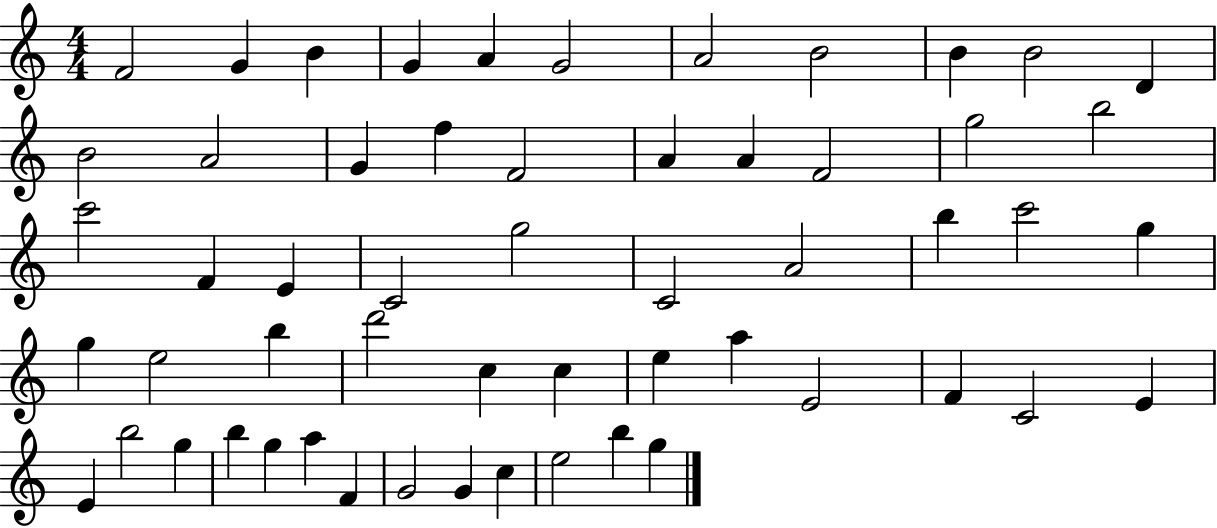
X:1
T:
M:4/4
L:1/8
K:C
F4 G2 B2 | G2 A2 G4 | A4 B4 | B2 B4 D2 |
B4 A4 | G2 f2 F4 | A2 A2 F4 | g4 b4 |
c'4 F2 E2 | C4 g4 | C4 A4 | b2 c'4 g2 |
g2 e4 b2 | d'4 c2 c2 | e2 a2 E4 | F2 C4 E2 |
E2 b4 g2 | b2 g2 a2 F2 | G4 G2 c2 | e4 b2 g2 |]